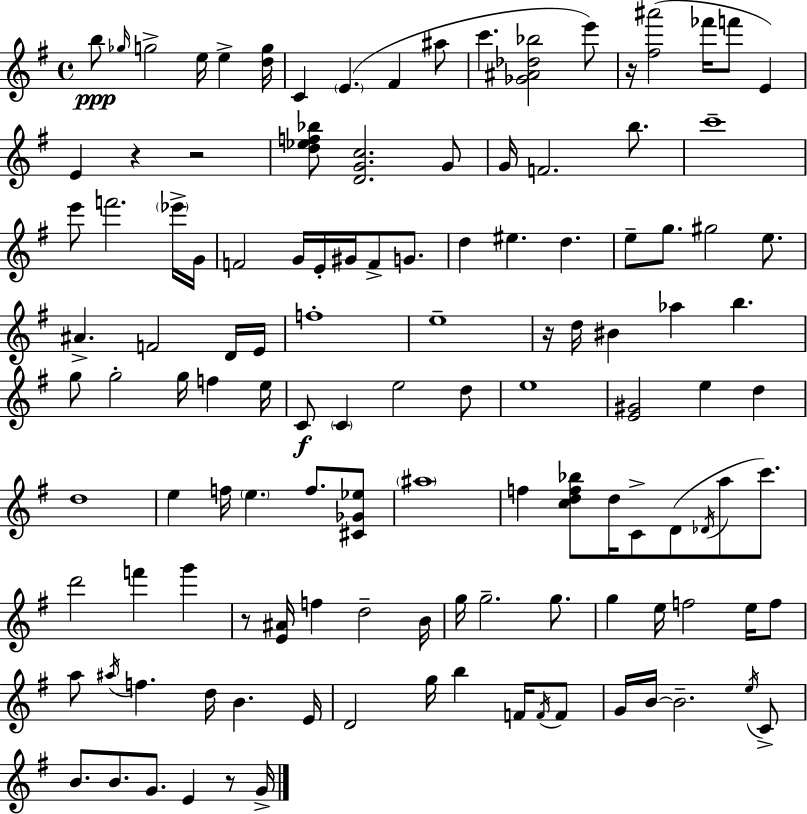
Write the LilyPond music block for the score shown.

{
  \clef treble
  \time 4/4
  \defaultTimeSignature
  \key g \major
  b''8\ppp \grace { ges''16 } g''2-> e''16 e''4-> <d'' g''>16 | c'4 \parenthesize e'4.( fis'4 ais''8 | c'''4. <ges' ais' des'' bes''>2 e'''8) | r16 <fis'' ais'''>2( fes'''16 f'''8 e'4) | \break e'4 r4 r2 | <d'' ees'' f'' bes''>8 <d' g' c''>2. g'8 | g'16 f'2. b''8. | c'''1-- | \break e'''8 f'''2. \parenthesize ees'''16-> g'16 | f'2 g'16 e'16-. gis'16 f'8-> g'8. | d''4 eis''4. d''4. | e''8-- g''8. gis''2 e''8. | \break ais'4.-> f'2 d'16 e'16 | f''1-. | e''1-- | r16 d''16 bis'4 aes''4 b''4. | \break g''8 g''2-. g''16 f''4 e''16 | c'8\f \parenthesize c'4 e''2 d''8 | e''1 | <e' gis'>2 e''4 d''4 | \break d''1 | e''4 f''16 \parenthesize e''4. f''8. <cis' ges' ees''>8 | \parenthesize ais''1 | f''4 <c'' d'' f'' bes''>8 d''16 c'8-> d'8( \acciaccatura { des'16 } a''8 c'''8.) | \break d'''2 f'''4 g'''4 | r8 <e' ais'>16 f''4 d''2-- b'16 | g''16 g''2.-- g''8. | g''4 e''16 f''2 e''16 f''8 | \break a''8 \acciaccatura { ais''16 } f''4. d''16 b'4. e'16 | d'2 g''16 b''4 f'16 \acciaccatura { f'16 } f'8 | g'16 b'16~ b'2.-- \acciaccatura { e''16 } c'8-> | b'8. b'8. g'8. e'4 r8 g'16-> | \break \bar "|."
}